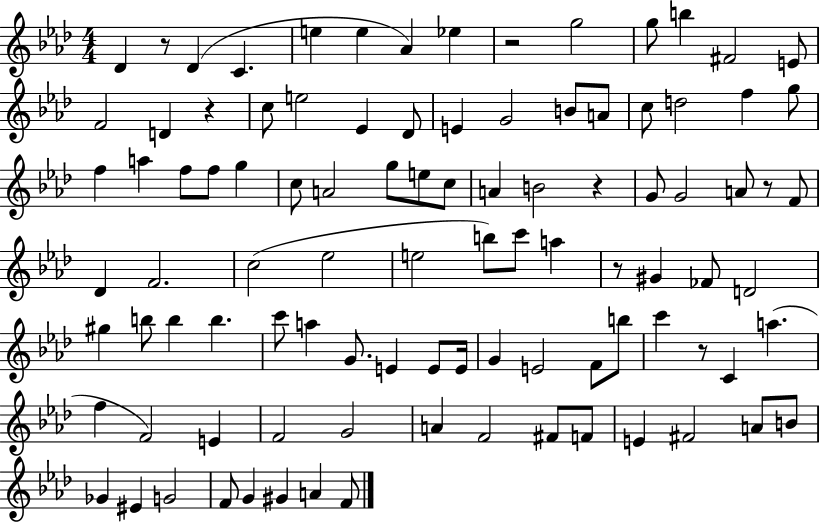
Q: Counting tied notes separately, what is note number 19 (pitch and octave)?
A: E4